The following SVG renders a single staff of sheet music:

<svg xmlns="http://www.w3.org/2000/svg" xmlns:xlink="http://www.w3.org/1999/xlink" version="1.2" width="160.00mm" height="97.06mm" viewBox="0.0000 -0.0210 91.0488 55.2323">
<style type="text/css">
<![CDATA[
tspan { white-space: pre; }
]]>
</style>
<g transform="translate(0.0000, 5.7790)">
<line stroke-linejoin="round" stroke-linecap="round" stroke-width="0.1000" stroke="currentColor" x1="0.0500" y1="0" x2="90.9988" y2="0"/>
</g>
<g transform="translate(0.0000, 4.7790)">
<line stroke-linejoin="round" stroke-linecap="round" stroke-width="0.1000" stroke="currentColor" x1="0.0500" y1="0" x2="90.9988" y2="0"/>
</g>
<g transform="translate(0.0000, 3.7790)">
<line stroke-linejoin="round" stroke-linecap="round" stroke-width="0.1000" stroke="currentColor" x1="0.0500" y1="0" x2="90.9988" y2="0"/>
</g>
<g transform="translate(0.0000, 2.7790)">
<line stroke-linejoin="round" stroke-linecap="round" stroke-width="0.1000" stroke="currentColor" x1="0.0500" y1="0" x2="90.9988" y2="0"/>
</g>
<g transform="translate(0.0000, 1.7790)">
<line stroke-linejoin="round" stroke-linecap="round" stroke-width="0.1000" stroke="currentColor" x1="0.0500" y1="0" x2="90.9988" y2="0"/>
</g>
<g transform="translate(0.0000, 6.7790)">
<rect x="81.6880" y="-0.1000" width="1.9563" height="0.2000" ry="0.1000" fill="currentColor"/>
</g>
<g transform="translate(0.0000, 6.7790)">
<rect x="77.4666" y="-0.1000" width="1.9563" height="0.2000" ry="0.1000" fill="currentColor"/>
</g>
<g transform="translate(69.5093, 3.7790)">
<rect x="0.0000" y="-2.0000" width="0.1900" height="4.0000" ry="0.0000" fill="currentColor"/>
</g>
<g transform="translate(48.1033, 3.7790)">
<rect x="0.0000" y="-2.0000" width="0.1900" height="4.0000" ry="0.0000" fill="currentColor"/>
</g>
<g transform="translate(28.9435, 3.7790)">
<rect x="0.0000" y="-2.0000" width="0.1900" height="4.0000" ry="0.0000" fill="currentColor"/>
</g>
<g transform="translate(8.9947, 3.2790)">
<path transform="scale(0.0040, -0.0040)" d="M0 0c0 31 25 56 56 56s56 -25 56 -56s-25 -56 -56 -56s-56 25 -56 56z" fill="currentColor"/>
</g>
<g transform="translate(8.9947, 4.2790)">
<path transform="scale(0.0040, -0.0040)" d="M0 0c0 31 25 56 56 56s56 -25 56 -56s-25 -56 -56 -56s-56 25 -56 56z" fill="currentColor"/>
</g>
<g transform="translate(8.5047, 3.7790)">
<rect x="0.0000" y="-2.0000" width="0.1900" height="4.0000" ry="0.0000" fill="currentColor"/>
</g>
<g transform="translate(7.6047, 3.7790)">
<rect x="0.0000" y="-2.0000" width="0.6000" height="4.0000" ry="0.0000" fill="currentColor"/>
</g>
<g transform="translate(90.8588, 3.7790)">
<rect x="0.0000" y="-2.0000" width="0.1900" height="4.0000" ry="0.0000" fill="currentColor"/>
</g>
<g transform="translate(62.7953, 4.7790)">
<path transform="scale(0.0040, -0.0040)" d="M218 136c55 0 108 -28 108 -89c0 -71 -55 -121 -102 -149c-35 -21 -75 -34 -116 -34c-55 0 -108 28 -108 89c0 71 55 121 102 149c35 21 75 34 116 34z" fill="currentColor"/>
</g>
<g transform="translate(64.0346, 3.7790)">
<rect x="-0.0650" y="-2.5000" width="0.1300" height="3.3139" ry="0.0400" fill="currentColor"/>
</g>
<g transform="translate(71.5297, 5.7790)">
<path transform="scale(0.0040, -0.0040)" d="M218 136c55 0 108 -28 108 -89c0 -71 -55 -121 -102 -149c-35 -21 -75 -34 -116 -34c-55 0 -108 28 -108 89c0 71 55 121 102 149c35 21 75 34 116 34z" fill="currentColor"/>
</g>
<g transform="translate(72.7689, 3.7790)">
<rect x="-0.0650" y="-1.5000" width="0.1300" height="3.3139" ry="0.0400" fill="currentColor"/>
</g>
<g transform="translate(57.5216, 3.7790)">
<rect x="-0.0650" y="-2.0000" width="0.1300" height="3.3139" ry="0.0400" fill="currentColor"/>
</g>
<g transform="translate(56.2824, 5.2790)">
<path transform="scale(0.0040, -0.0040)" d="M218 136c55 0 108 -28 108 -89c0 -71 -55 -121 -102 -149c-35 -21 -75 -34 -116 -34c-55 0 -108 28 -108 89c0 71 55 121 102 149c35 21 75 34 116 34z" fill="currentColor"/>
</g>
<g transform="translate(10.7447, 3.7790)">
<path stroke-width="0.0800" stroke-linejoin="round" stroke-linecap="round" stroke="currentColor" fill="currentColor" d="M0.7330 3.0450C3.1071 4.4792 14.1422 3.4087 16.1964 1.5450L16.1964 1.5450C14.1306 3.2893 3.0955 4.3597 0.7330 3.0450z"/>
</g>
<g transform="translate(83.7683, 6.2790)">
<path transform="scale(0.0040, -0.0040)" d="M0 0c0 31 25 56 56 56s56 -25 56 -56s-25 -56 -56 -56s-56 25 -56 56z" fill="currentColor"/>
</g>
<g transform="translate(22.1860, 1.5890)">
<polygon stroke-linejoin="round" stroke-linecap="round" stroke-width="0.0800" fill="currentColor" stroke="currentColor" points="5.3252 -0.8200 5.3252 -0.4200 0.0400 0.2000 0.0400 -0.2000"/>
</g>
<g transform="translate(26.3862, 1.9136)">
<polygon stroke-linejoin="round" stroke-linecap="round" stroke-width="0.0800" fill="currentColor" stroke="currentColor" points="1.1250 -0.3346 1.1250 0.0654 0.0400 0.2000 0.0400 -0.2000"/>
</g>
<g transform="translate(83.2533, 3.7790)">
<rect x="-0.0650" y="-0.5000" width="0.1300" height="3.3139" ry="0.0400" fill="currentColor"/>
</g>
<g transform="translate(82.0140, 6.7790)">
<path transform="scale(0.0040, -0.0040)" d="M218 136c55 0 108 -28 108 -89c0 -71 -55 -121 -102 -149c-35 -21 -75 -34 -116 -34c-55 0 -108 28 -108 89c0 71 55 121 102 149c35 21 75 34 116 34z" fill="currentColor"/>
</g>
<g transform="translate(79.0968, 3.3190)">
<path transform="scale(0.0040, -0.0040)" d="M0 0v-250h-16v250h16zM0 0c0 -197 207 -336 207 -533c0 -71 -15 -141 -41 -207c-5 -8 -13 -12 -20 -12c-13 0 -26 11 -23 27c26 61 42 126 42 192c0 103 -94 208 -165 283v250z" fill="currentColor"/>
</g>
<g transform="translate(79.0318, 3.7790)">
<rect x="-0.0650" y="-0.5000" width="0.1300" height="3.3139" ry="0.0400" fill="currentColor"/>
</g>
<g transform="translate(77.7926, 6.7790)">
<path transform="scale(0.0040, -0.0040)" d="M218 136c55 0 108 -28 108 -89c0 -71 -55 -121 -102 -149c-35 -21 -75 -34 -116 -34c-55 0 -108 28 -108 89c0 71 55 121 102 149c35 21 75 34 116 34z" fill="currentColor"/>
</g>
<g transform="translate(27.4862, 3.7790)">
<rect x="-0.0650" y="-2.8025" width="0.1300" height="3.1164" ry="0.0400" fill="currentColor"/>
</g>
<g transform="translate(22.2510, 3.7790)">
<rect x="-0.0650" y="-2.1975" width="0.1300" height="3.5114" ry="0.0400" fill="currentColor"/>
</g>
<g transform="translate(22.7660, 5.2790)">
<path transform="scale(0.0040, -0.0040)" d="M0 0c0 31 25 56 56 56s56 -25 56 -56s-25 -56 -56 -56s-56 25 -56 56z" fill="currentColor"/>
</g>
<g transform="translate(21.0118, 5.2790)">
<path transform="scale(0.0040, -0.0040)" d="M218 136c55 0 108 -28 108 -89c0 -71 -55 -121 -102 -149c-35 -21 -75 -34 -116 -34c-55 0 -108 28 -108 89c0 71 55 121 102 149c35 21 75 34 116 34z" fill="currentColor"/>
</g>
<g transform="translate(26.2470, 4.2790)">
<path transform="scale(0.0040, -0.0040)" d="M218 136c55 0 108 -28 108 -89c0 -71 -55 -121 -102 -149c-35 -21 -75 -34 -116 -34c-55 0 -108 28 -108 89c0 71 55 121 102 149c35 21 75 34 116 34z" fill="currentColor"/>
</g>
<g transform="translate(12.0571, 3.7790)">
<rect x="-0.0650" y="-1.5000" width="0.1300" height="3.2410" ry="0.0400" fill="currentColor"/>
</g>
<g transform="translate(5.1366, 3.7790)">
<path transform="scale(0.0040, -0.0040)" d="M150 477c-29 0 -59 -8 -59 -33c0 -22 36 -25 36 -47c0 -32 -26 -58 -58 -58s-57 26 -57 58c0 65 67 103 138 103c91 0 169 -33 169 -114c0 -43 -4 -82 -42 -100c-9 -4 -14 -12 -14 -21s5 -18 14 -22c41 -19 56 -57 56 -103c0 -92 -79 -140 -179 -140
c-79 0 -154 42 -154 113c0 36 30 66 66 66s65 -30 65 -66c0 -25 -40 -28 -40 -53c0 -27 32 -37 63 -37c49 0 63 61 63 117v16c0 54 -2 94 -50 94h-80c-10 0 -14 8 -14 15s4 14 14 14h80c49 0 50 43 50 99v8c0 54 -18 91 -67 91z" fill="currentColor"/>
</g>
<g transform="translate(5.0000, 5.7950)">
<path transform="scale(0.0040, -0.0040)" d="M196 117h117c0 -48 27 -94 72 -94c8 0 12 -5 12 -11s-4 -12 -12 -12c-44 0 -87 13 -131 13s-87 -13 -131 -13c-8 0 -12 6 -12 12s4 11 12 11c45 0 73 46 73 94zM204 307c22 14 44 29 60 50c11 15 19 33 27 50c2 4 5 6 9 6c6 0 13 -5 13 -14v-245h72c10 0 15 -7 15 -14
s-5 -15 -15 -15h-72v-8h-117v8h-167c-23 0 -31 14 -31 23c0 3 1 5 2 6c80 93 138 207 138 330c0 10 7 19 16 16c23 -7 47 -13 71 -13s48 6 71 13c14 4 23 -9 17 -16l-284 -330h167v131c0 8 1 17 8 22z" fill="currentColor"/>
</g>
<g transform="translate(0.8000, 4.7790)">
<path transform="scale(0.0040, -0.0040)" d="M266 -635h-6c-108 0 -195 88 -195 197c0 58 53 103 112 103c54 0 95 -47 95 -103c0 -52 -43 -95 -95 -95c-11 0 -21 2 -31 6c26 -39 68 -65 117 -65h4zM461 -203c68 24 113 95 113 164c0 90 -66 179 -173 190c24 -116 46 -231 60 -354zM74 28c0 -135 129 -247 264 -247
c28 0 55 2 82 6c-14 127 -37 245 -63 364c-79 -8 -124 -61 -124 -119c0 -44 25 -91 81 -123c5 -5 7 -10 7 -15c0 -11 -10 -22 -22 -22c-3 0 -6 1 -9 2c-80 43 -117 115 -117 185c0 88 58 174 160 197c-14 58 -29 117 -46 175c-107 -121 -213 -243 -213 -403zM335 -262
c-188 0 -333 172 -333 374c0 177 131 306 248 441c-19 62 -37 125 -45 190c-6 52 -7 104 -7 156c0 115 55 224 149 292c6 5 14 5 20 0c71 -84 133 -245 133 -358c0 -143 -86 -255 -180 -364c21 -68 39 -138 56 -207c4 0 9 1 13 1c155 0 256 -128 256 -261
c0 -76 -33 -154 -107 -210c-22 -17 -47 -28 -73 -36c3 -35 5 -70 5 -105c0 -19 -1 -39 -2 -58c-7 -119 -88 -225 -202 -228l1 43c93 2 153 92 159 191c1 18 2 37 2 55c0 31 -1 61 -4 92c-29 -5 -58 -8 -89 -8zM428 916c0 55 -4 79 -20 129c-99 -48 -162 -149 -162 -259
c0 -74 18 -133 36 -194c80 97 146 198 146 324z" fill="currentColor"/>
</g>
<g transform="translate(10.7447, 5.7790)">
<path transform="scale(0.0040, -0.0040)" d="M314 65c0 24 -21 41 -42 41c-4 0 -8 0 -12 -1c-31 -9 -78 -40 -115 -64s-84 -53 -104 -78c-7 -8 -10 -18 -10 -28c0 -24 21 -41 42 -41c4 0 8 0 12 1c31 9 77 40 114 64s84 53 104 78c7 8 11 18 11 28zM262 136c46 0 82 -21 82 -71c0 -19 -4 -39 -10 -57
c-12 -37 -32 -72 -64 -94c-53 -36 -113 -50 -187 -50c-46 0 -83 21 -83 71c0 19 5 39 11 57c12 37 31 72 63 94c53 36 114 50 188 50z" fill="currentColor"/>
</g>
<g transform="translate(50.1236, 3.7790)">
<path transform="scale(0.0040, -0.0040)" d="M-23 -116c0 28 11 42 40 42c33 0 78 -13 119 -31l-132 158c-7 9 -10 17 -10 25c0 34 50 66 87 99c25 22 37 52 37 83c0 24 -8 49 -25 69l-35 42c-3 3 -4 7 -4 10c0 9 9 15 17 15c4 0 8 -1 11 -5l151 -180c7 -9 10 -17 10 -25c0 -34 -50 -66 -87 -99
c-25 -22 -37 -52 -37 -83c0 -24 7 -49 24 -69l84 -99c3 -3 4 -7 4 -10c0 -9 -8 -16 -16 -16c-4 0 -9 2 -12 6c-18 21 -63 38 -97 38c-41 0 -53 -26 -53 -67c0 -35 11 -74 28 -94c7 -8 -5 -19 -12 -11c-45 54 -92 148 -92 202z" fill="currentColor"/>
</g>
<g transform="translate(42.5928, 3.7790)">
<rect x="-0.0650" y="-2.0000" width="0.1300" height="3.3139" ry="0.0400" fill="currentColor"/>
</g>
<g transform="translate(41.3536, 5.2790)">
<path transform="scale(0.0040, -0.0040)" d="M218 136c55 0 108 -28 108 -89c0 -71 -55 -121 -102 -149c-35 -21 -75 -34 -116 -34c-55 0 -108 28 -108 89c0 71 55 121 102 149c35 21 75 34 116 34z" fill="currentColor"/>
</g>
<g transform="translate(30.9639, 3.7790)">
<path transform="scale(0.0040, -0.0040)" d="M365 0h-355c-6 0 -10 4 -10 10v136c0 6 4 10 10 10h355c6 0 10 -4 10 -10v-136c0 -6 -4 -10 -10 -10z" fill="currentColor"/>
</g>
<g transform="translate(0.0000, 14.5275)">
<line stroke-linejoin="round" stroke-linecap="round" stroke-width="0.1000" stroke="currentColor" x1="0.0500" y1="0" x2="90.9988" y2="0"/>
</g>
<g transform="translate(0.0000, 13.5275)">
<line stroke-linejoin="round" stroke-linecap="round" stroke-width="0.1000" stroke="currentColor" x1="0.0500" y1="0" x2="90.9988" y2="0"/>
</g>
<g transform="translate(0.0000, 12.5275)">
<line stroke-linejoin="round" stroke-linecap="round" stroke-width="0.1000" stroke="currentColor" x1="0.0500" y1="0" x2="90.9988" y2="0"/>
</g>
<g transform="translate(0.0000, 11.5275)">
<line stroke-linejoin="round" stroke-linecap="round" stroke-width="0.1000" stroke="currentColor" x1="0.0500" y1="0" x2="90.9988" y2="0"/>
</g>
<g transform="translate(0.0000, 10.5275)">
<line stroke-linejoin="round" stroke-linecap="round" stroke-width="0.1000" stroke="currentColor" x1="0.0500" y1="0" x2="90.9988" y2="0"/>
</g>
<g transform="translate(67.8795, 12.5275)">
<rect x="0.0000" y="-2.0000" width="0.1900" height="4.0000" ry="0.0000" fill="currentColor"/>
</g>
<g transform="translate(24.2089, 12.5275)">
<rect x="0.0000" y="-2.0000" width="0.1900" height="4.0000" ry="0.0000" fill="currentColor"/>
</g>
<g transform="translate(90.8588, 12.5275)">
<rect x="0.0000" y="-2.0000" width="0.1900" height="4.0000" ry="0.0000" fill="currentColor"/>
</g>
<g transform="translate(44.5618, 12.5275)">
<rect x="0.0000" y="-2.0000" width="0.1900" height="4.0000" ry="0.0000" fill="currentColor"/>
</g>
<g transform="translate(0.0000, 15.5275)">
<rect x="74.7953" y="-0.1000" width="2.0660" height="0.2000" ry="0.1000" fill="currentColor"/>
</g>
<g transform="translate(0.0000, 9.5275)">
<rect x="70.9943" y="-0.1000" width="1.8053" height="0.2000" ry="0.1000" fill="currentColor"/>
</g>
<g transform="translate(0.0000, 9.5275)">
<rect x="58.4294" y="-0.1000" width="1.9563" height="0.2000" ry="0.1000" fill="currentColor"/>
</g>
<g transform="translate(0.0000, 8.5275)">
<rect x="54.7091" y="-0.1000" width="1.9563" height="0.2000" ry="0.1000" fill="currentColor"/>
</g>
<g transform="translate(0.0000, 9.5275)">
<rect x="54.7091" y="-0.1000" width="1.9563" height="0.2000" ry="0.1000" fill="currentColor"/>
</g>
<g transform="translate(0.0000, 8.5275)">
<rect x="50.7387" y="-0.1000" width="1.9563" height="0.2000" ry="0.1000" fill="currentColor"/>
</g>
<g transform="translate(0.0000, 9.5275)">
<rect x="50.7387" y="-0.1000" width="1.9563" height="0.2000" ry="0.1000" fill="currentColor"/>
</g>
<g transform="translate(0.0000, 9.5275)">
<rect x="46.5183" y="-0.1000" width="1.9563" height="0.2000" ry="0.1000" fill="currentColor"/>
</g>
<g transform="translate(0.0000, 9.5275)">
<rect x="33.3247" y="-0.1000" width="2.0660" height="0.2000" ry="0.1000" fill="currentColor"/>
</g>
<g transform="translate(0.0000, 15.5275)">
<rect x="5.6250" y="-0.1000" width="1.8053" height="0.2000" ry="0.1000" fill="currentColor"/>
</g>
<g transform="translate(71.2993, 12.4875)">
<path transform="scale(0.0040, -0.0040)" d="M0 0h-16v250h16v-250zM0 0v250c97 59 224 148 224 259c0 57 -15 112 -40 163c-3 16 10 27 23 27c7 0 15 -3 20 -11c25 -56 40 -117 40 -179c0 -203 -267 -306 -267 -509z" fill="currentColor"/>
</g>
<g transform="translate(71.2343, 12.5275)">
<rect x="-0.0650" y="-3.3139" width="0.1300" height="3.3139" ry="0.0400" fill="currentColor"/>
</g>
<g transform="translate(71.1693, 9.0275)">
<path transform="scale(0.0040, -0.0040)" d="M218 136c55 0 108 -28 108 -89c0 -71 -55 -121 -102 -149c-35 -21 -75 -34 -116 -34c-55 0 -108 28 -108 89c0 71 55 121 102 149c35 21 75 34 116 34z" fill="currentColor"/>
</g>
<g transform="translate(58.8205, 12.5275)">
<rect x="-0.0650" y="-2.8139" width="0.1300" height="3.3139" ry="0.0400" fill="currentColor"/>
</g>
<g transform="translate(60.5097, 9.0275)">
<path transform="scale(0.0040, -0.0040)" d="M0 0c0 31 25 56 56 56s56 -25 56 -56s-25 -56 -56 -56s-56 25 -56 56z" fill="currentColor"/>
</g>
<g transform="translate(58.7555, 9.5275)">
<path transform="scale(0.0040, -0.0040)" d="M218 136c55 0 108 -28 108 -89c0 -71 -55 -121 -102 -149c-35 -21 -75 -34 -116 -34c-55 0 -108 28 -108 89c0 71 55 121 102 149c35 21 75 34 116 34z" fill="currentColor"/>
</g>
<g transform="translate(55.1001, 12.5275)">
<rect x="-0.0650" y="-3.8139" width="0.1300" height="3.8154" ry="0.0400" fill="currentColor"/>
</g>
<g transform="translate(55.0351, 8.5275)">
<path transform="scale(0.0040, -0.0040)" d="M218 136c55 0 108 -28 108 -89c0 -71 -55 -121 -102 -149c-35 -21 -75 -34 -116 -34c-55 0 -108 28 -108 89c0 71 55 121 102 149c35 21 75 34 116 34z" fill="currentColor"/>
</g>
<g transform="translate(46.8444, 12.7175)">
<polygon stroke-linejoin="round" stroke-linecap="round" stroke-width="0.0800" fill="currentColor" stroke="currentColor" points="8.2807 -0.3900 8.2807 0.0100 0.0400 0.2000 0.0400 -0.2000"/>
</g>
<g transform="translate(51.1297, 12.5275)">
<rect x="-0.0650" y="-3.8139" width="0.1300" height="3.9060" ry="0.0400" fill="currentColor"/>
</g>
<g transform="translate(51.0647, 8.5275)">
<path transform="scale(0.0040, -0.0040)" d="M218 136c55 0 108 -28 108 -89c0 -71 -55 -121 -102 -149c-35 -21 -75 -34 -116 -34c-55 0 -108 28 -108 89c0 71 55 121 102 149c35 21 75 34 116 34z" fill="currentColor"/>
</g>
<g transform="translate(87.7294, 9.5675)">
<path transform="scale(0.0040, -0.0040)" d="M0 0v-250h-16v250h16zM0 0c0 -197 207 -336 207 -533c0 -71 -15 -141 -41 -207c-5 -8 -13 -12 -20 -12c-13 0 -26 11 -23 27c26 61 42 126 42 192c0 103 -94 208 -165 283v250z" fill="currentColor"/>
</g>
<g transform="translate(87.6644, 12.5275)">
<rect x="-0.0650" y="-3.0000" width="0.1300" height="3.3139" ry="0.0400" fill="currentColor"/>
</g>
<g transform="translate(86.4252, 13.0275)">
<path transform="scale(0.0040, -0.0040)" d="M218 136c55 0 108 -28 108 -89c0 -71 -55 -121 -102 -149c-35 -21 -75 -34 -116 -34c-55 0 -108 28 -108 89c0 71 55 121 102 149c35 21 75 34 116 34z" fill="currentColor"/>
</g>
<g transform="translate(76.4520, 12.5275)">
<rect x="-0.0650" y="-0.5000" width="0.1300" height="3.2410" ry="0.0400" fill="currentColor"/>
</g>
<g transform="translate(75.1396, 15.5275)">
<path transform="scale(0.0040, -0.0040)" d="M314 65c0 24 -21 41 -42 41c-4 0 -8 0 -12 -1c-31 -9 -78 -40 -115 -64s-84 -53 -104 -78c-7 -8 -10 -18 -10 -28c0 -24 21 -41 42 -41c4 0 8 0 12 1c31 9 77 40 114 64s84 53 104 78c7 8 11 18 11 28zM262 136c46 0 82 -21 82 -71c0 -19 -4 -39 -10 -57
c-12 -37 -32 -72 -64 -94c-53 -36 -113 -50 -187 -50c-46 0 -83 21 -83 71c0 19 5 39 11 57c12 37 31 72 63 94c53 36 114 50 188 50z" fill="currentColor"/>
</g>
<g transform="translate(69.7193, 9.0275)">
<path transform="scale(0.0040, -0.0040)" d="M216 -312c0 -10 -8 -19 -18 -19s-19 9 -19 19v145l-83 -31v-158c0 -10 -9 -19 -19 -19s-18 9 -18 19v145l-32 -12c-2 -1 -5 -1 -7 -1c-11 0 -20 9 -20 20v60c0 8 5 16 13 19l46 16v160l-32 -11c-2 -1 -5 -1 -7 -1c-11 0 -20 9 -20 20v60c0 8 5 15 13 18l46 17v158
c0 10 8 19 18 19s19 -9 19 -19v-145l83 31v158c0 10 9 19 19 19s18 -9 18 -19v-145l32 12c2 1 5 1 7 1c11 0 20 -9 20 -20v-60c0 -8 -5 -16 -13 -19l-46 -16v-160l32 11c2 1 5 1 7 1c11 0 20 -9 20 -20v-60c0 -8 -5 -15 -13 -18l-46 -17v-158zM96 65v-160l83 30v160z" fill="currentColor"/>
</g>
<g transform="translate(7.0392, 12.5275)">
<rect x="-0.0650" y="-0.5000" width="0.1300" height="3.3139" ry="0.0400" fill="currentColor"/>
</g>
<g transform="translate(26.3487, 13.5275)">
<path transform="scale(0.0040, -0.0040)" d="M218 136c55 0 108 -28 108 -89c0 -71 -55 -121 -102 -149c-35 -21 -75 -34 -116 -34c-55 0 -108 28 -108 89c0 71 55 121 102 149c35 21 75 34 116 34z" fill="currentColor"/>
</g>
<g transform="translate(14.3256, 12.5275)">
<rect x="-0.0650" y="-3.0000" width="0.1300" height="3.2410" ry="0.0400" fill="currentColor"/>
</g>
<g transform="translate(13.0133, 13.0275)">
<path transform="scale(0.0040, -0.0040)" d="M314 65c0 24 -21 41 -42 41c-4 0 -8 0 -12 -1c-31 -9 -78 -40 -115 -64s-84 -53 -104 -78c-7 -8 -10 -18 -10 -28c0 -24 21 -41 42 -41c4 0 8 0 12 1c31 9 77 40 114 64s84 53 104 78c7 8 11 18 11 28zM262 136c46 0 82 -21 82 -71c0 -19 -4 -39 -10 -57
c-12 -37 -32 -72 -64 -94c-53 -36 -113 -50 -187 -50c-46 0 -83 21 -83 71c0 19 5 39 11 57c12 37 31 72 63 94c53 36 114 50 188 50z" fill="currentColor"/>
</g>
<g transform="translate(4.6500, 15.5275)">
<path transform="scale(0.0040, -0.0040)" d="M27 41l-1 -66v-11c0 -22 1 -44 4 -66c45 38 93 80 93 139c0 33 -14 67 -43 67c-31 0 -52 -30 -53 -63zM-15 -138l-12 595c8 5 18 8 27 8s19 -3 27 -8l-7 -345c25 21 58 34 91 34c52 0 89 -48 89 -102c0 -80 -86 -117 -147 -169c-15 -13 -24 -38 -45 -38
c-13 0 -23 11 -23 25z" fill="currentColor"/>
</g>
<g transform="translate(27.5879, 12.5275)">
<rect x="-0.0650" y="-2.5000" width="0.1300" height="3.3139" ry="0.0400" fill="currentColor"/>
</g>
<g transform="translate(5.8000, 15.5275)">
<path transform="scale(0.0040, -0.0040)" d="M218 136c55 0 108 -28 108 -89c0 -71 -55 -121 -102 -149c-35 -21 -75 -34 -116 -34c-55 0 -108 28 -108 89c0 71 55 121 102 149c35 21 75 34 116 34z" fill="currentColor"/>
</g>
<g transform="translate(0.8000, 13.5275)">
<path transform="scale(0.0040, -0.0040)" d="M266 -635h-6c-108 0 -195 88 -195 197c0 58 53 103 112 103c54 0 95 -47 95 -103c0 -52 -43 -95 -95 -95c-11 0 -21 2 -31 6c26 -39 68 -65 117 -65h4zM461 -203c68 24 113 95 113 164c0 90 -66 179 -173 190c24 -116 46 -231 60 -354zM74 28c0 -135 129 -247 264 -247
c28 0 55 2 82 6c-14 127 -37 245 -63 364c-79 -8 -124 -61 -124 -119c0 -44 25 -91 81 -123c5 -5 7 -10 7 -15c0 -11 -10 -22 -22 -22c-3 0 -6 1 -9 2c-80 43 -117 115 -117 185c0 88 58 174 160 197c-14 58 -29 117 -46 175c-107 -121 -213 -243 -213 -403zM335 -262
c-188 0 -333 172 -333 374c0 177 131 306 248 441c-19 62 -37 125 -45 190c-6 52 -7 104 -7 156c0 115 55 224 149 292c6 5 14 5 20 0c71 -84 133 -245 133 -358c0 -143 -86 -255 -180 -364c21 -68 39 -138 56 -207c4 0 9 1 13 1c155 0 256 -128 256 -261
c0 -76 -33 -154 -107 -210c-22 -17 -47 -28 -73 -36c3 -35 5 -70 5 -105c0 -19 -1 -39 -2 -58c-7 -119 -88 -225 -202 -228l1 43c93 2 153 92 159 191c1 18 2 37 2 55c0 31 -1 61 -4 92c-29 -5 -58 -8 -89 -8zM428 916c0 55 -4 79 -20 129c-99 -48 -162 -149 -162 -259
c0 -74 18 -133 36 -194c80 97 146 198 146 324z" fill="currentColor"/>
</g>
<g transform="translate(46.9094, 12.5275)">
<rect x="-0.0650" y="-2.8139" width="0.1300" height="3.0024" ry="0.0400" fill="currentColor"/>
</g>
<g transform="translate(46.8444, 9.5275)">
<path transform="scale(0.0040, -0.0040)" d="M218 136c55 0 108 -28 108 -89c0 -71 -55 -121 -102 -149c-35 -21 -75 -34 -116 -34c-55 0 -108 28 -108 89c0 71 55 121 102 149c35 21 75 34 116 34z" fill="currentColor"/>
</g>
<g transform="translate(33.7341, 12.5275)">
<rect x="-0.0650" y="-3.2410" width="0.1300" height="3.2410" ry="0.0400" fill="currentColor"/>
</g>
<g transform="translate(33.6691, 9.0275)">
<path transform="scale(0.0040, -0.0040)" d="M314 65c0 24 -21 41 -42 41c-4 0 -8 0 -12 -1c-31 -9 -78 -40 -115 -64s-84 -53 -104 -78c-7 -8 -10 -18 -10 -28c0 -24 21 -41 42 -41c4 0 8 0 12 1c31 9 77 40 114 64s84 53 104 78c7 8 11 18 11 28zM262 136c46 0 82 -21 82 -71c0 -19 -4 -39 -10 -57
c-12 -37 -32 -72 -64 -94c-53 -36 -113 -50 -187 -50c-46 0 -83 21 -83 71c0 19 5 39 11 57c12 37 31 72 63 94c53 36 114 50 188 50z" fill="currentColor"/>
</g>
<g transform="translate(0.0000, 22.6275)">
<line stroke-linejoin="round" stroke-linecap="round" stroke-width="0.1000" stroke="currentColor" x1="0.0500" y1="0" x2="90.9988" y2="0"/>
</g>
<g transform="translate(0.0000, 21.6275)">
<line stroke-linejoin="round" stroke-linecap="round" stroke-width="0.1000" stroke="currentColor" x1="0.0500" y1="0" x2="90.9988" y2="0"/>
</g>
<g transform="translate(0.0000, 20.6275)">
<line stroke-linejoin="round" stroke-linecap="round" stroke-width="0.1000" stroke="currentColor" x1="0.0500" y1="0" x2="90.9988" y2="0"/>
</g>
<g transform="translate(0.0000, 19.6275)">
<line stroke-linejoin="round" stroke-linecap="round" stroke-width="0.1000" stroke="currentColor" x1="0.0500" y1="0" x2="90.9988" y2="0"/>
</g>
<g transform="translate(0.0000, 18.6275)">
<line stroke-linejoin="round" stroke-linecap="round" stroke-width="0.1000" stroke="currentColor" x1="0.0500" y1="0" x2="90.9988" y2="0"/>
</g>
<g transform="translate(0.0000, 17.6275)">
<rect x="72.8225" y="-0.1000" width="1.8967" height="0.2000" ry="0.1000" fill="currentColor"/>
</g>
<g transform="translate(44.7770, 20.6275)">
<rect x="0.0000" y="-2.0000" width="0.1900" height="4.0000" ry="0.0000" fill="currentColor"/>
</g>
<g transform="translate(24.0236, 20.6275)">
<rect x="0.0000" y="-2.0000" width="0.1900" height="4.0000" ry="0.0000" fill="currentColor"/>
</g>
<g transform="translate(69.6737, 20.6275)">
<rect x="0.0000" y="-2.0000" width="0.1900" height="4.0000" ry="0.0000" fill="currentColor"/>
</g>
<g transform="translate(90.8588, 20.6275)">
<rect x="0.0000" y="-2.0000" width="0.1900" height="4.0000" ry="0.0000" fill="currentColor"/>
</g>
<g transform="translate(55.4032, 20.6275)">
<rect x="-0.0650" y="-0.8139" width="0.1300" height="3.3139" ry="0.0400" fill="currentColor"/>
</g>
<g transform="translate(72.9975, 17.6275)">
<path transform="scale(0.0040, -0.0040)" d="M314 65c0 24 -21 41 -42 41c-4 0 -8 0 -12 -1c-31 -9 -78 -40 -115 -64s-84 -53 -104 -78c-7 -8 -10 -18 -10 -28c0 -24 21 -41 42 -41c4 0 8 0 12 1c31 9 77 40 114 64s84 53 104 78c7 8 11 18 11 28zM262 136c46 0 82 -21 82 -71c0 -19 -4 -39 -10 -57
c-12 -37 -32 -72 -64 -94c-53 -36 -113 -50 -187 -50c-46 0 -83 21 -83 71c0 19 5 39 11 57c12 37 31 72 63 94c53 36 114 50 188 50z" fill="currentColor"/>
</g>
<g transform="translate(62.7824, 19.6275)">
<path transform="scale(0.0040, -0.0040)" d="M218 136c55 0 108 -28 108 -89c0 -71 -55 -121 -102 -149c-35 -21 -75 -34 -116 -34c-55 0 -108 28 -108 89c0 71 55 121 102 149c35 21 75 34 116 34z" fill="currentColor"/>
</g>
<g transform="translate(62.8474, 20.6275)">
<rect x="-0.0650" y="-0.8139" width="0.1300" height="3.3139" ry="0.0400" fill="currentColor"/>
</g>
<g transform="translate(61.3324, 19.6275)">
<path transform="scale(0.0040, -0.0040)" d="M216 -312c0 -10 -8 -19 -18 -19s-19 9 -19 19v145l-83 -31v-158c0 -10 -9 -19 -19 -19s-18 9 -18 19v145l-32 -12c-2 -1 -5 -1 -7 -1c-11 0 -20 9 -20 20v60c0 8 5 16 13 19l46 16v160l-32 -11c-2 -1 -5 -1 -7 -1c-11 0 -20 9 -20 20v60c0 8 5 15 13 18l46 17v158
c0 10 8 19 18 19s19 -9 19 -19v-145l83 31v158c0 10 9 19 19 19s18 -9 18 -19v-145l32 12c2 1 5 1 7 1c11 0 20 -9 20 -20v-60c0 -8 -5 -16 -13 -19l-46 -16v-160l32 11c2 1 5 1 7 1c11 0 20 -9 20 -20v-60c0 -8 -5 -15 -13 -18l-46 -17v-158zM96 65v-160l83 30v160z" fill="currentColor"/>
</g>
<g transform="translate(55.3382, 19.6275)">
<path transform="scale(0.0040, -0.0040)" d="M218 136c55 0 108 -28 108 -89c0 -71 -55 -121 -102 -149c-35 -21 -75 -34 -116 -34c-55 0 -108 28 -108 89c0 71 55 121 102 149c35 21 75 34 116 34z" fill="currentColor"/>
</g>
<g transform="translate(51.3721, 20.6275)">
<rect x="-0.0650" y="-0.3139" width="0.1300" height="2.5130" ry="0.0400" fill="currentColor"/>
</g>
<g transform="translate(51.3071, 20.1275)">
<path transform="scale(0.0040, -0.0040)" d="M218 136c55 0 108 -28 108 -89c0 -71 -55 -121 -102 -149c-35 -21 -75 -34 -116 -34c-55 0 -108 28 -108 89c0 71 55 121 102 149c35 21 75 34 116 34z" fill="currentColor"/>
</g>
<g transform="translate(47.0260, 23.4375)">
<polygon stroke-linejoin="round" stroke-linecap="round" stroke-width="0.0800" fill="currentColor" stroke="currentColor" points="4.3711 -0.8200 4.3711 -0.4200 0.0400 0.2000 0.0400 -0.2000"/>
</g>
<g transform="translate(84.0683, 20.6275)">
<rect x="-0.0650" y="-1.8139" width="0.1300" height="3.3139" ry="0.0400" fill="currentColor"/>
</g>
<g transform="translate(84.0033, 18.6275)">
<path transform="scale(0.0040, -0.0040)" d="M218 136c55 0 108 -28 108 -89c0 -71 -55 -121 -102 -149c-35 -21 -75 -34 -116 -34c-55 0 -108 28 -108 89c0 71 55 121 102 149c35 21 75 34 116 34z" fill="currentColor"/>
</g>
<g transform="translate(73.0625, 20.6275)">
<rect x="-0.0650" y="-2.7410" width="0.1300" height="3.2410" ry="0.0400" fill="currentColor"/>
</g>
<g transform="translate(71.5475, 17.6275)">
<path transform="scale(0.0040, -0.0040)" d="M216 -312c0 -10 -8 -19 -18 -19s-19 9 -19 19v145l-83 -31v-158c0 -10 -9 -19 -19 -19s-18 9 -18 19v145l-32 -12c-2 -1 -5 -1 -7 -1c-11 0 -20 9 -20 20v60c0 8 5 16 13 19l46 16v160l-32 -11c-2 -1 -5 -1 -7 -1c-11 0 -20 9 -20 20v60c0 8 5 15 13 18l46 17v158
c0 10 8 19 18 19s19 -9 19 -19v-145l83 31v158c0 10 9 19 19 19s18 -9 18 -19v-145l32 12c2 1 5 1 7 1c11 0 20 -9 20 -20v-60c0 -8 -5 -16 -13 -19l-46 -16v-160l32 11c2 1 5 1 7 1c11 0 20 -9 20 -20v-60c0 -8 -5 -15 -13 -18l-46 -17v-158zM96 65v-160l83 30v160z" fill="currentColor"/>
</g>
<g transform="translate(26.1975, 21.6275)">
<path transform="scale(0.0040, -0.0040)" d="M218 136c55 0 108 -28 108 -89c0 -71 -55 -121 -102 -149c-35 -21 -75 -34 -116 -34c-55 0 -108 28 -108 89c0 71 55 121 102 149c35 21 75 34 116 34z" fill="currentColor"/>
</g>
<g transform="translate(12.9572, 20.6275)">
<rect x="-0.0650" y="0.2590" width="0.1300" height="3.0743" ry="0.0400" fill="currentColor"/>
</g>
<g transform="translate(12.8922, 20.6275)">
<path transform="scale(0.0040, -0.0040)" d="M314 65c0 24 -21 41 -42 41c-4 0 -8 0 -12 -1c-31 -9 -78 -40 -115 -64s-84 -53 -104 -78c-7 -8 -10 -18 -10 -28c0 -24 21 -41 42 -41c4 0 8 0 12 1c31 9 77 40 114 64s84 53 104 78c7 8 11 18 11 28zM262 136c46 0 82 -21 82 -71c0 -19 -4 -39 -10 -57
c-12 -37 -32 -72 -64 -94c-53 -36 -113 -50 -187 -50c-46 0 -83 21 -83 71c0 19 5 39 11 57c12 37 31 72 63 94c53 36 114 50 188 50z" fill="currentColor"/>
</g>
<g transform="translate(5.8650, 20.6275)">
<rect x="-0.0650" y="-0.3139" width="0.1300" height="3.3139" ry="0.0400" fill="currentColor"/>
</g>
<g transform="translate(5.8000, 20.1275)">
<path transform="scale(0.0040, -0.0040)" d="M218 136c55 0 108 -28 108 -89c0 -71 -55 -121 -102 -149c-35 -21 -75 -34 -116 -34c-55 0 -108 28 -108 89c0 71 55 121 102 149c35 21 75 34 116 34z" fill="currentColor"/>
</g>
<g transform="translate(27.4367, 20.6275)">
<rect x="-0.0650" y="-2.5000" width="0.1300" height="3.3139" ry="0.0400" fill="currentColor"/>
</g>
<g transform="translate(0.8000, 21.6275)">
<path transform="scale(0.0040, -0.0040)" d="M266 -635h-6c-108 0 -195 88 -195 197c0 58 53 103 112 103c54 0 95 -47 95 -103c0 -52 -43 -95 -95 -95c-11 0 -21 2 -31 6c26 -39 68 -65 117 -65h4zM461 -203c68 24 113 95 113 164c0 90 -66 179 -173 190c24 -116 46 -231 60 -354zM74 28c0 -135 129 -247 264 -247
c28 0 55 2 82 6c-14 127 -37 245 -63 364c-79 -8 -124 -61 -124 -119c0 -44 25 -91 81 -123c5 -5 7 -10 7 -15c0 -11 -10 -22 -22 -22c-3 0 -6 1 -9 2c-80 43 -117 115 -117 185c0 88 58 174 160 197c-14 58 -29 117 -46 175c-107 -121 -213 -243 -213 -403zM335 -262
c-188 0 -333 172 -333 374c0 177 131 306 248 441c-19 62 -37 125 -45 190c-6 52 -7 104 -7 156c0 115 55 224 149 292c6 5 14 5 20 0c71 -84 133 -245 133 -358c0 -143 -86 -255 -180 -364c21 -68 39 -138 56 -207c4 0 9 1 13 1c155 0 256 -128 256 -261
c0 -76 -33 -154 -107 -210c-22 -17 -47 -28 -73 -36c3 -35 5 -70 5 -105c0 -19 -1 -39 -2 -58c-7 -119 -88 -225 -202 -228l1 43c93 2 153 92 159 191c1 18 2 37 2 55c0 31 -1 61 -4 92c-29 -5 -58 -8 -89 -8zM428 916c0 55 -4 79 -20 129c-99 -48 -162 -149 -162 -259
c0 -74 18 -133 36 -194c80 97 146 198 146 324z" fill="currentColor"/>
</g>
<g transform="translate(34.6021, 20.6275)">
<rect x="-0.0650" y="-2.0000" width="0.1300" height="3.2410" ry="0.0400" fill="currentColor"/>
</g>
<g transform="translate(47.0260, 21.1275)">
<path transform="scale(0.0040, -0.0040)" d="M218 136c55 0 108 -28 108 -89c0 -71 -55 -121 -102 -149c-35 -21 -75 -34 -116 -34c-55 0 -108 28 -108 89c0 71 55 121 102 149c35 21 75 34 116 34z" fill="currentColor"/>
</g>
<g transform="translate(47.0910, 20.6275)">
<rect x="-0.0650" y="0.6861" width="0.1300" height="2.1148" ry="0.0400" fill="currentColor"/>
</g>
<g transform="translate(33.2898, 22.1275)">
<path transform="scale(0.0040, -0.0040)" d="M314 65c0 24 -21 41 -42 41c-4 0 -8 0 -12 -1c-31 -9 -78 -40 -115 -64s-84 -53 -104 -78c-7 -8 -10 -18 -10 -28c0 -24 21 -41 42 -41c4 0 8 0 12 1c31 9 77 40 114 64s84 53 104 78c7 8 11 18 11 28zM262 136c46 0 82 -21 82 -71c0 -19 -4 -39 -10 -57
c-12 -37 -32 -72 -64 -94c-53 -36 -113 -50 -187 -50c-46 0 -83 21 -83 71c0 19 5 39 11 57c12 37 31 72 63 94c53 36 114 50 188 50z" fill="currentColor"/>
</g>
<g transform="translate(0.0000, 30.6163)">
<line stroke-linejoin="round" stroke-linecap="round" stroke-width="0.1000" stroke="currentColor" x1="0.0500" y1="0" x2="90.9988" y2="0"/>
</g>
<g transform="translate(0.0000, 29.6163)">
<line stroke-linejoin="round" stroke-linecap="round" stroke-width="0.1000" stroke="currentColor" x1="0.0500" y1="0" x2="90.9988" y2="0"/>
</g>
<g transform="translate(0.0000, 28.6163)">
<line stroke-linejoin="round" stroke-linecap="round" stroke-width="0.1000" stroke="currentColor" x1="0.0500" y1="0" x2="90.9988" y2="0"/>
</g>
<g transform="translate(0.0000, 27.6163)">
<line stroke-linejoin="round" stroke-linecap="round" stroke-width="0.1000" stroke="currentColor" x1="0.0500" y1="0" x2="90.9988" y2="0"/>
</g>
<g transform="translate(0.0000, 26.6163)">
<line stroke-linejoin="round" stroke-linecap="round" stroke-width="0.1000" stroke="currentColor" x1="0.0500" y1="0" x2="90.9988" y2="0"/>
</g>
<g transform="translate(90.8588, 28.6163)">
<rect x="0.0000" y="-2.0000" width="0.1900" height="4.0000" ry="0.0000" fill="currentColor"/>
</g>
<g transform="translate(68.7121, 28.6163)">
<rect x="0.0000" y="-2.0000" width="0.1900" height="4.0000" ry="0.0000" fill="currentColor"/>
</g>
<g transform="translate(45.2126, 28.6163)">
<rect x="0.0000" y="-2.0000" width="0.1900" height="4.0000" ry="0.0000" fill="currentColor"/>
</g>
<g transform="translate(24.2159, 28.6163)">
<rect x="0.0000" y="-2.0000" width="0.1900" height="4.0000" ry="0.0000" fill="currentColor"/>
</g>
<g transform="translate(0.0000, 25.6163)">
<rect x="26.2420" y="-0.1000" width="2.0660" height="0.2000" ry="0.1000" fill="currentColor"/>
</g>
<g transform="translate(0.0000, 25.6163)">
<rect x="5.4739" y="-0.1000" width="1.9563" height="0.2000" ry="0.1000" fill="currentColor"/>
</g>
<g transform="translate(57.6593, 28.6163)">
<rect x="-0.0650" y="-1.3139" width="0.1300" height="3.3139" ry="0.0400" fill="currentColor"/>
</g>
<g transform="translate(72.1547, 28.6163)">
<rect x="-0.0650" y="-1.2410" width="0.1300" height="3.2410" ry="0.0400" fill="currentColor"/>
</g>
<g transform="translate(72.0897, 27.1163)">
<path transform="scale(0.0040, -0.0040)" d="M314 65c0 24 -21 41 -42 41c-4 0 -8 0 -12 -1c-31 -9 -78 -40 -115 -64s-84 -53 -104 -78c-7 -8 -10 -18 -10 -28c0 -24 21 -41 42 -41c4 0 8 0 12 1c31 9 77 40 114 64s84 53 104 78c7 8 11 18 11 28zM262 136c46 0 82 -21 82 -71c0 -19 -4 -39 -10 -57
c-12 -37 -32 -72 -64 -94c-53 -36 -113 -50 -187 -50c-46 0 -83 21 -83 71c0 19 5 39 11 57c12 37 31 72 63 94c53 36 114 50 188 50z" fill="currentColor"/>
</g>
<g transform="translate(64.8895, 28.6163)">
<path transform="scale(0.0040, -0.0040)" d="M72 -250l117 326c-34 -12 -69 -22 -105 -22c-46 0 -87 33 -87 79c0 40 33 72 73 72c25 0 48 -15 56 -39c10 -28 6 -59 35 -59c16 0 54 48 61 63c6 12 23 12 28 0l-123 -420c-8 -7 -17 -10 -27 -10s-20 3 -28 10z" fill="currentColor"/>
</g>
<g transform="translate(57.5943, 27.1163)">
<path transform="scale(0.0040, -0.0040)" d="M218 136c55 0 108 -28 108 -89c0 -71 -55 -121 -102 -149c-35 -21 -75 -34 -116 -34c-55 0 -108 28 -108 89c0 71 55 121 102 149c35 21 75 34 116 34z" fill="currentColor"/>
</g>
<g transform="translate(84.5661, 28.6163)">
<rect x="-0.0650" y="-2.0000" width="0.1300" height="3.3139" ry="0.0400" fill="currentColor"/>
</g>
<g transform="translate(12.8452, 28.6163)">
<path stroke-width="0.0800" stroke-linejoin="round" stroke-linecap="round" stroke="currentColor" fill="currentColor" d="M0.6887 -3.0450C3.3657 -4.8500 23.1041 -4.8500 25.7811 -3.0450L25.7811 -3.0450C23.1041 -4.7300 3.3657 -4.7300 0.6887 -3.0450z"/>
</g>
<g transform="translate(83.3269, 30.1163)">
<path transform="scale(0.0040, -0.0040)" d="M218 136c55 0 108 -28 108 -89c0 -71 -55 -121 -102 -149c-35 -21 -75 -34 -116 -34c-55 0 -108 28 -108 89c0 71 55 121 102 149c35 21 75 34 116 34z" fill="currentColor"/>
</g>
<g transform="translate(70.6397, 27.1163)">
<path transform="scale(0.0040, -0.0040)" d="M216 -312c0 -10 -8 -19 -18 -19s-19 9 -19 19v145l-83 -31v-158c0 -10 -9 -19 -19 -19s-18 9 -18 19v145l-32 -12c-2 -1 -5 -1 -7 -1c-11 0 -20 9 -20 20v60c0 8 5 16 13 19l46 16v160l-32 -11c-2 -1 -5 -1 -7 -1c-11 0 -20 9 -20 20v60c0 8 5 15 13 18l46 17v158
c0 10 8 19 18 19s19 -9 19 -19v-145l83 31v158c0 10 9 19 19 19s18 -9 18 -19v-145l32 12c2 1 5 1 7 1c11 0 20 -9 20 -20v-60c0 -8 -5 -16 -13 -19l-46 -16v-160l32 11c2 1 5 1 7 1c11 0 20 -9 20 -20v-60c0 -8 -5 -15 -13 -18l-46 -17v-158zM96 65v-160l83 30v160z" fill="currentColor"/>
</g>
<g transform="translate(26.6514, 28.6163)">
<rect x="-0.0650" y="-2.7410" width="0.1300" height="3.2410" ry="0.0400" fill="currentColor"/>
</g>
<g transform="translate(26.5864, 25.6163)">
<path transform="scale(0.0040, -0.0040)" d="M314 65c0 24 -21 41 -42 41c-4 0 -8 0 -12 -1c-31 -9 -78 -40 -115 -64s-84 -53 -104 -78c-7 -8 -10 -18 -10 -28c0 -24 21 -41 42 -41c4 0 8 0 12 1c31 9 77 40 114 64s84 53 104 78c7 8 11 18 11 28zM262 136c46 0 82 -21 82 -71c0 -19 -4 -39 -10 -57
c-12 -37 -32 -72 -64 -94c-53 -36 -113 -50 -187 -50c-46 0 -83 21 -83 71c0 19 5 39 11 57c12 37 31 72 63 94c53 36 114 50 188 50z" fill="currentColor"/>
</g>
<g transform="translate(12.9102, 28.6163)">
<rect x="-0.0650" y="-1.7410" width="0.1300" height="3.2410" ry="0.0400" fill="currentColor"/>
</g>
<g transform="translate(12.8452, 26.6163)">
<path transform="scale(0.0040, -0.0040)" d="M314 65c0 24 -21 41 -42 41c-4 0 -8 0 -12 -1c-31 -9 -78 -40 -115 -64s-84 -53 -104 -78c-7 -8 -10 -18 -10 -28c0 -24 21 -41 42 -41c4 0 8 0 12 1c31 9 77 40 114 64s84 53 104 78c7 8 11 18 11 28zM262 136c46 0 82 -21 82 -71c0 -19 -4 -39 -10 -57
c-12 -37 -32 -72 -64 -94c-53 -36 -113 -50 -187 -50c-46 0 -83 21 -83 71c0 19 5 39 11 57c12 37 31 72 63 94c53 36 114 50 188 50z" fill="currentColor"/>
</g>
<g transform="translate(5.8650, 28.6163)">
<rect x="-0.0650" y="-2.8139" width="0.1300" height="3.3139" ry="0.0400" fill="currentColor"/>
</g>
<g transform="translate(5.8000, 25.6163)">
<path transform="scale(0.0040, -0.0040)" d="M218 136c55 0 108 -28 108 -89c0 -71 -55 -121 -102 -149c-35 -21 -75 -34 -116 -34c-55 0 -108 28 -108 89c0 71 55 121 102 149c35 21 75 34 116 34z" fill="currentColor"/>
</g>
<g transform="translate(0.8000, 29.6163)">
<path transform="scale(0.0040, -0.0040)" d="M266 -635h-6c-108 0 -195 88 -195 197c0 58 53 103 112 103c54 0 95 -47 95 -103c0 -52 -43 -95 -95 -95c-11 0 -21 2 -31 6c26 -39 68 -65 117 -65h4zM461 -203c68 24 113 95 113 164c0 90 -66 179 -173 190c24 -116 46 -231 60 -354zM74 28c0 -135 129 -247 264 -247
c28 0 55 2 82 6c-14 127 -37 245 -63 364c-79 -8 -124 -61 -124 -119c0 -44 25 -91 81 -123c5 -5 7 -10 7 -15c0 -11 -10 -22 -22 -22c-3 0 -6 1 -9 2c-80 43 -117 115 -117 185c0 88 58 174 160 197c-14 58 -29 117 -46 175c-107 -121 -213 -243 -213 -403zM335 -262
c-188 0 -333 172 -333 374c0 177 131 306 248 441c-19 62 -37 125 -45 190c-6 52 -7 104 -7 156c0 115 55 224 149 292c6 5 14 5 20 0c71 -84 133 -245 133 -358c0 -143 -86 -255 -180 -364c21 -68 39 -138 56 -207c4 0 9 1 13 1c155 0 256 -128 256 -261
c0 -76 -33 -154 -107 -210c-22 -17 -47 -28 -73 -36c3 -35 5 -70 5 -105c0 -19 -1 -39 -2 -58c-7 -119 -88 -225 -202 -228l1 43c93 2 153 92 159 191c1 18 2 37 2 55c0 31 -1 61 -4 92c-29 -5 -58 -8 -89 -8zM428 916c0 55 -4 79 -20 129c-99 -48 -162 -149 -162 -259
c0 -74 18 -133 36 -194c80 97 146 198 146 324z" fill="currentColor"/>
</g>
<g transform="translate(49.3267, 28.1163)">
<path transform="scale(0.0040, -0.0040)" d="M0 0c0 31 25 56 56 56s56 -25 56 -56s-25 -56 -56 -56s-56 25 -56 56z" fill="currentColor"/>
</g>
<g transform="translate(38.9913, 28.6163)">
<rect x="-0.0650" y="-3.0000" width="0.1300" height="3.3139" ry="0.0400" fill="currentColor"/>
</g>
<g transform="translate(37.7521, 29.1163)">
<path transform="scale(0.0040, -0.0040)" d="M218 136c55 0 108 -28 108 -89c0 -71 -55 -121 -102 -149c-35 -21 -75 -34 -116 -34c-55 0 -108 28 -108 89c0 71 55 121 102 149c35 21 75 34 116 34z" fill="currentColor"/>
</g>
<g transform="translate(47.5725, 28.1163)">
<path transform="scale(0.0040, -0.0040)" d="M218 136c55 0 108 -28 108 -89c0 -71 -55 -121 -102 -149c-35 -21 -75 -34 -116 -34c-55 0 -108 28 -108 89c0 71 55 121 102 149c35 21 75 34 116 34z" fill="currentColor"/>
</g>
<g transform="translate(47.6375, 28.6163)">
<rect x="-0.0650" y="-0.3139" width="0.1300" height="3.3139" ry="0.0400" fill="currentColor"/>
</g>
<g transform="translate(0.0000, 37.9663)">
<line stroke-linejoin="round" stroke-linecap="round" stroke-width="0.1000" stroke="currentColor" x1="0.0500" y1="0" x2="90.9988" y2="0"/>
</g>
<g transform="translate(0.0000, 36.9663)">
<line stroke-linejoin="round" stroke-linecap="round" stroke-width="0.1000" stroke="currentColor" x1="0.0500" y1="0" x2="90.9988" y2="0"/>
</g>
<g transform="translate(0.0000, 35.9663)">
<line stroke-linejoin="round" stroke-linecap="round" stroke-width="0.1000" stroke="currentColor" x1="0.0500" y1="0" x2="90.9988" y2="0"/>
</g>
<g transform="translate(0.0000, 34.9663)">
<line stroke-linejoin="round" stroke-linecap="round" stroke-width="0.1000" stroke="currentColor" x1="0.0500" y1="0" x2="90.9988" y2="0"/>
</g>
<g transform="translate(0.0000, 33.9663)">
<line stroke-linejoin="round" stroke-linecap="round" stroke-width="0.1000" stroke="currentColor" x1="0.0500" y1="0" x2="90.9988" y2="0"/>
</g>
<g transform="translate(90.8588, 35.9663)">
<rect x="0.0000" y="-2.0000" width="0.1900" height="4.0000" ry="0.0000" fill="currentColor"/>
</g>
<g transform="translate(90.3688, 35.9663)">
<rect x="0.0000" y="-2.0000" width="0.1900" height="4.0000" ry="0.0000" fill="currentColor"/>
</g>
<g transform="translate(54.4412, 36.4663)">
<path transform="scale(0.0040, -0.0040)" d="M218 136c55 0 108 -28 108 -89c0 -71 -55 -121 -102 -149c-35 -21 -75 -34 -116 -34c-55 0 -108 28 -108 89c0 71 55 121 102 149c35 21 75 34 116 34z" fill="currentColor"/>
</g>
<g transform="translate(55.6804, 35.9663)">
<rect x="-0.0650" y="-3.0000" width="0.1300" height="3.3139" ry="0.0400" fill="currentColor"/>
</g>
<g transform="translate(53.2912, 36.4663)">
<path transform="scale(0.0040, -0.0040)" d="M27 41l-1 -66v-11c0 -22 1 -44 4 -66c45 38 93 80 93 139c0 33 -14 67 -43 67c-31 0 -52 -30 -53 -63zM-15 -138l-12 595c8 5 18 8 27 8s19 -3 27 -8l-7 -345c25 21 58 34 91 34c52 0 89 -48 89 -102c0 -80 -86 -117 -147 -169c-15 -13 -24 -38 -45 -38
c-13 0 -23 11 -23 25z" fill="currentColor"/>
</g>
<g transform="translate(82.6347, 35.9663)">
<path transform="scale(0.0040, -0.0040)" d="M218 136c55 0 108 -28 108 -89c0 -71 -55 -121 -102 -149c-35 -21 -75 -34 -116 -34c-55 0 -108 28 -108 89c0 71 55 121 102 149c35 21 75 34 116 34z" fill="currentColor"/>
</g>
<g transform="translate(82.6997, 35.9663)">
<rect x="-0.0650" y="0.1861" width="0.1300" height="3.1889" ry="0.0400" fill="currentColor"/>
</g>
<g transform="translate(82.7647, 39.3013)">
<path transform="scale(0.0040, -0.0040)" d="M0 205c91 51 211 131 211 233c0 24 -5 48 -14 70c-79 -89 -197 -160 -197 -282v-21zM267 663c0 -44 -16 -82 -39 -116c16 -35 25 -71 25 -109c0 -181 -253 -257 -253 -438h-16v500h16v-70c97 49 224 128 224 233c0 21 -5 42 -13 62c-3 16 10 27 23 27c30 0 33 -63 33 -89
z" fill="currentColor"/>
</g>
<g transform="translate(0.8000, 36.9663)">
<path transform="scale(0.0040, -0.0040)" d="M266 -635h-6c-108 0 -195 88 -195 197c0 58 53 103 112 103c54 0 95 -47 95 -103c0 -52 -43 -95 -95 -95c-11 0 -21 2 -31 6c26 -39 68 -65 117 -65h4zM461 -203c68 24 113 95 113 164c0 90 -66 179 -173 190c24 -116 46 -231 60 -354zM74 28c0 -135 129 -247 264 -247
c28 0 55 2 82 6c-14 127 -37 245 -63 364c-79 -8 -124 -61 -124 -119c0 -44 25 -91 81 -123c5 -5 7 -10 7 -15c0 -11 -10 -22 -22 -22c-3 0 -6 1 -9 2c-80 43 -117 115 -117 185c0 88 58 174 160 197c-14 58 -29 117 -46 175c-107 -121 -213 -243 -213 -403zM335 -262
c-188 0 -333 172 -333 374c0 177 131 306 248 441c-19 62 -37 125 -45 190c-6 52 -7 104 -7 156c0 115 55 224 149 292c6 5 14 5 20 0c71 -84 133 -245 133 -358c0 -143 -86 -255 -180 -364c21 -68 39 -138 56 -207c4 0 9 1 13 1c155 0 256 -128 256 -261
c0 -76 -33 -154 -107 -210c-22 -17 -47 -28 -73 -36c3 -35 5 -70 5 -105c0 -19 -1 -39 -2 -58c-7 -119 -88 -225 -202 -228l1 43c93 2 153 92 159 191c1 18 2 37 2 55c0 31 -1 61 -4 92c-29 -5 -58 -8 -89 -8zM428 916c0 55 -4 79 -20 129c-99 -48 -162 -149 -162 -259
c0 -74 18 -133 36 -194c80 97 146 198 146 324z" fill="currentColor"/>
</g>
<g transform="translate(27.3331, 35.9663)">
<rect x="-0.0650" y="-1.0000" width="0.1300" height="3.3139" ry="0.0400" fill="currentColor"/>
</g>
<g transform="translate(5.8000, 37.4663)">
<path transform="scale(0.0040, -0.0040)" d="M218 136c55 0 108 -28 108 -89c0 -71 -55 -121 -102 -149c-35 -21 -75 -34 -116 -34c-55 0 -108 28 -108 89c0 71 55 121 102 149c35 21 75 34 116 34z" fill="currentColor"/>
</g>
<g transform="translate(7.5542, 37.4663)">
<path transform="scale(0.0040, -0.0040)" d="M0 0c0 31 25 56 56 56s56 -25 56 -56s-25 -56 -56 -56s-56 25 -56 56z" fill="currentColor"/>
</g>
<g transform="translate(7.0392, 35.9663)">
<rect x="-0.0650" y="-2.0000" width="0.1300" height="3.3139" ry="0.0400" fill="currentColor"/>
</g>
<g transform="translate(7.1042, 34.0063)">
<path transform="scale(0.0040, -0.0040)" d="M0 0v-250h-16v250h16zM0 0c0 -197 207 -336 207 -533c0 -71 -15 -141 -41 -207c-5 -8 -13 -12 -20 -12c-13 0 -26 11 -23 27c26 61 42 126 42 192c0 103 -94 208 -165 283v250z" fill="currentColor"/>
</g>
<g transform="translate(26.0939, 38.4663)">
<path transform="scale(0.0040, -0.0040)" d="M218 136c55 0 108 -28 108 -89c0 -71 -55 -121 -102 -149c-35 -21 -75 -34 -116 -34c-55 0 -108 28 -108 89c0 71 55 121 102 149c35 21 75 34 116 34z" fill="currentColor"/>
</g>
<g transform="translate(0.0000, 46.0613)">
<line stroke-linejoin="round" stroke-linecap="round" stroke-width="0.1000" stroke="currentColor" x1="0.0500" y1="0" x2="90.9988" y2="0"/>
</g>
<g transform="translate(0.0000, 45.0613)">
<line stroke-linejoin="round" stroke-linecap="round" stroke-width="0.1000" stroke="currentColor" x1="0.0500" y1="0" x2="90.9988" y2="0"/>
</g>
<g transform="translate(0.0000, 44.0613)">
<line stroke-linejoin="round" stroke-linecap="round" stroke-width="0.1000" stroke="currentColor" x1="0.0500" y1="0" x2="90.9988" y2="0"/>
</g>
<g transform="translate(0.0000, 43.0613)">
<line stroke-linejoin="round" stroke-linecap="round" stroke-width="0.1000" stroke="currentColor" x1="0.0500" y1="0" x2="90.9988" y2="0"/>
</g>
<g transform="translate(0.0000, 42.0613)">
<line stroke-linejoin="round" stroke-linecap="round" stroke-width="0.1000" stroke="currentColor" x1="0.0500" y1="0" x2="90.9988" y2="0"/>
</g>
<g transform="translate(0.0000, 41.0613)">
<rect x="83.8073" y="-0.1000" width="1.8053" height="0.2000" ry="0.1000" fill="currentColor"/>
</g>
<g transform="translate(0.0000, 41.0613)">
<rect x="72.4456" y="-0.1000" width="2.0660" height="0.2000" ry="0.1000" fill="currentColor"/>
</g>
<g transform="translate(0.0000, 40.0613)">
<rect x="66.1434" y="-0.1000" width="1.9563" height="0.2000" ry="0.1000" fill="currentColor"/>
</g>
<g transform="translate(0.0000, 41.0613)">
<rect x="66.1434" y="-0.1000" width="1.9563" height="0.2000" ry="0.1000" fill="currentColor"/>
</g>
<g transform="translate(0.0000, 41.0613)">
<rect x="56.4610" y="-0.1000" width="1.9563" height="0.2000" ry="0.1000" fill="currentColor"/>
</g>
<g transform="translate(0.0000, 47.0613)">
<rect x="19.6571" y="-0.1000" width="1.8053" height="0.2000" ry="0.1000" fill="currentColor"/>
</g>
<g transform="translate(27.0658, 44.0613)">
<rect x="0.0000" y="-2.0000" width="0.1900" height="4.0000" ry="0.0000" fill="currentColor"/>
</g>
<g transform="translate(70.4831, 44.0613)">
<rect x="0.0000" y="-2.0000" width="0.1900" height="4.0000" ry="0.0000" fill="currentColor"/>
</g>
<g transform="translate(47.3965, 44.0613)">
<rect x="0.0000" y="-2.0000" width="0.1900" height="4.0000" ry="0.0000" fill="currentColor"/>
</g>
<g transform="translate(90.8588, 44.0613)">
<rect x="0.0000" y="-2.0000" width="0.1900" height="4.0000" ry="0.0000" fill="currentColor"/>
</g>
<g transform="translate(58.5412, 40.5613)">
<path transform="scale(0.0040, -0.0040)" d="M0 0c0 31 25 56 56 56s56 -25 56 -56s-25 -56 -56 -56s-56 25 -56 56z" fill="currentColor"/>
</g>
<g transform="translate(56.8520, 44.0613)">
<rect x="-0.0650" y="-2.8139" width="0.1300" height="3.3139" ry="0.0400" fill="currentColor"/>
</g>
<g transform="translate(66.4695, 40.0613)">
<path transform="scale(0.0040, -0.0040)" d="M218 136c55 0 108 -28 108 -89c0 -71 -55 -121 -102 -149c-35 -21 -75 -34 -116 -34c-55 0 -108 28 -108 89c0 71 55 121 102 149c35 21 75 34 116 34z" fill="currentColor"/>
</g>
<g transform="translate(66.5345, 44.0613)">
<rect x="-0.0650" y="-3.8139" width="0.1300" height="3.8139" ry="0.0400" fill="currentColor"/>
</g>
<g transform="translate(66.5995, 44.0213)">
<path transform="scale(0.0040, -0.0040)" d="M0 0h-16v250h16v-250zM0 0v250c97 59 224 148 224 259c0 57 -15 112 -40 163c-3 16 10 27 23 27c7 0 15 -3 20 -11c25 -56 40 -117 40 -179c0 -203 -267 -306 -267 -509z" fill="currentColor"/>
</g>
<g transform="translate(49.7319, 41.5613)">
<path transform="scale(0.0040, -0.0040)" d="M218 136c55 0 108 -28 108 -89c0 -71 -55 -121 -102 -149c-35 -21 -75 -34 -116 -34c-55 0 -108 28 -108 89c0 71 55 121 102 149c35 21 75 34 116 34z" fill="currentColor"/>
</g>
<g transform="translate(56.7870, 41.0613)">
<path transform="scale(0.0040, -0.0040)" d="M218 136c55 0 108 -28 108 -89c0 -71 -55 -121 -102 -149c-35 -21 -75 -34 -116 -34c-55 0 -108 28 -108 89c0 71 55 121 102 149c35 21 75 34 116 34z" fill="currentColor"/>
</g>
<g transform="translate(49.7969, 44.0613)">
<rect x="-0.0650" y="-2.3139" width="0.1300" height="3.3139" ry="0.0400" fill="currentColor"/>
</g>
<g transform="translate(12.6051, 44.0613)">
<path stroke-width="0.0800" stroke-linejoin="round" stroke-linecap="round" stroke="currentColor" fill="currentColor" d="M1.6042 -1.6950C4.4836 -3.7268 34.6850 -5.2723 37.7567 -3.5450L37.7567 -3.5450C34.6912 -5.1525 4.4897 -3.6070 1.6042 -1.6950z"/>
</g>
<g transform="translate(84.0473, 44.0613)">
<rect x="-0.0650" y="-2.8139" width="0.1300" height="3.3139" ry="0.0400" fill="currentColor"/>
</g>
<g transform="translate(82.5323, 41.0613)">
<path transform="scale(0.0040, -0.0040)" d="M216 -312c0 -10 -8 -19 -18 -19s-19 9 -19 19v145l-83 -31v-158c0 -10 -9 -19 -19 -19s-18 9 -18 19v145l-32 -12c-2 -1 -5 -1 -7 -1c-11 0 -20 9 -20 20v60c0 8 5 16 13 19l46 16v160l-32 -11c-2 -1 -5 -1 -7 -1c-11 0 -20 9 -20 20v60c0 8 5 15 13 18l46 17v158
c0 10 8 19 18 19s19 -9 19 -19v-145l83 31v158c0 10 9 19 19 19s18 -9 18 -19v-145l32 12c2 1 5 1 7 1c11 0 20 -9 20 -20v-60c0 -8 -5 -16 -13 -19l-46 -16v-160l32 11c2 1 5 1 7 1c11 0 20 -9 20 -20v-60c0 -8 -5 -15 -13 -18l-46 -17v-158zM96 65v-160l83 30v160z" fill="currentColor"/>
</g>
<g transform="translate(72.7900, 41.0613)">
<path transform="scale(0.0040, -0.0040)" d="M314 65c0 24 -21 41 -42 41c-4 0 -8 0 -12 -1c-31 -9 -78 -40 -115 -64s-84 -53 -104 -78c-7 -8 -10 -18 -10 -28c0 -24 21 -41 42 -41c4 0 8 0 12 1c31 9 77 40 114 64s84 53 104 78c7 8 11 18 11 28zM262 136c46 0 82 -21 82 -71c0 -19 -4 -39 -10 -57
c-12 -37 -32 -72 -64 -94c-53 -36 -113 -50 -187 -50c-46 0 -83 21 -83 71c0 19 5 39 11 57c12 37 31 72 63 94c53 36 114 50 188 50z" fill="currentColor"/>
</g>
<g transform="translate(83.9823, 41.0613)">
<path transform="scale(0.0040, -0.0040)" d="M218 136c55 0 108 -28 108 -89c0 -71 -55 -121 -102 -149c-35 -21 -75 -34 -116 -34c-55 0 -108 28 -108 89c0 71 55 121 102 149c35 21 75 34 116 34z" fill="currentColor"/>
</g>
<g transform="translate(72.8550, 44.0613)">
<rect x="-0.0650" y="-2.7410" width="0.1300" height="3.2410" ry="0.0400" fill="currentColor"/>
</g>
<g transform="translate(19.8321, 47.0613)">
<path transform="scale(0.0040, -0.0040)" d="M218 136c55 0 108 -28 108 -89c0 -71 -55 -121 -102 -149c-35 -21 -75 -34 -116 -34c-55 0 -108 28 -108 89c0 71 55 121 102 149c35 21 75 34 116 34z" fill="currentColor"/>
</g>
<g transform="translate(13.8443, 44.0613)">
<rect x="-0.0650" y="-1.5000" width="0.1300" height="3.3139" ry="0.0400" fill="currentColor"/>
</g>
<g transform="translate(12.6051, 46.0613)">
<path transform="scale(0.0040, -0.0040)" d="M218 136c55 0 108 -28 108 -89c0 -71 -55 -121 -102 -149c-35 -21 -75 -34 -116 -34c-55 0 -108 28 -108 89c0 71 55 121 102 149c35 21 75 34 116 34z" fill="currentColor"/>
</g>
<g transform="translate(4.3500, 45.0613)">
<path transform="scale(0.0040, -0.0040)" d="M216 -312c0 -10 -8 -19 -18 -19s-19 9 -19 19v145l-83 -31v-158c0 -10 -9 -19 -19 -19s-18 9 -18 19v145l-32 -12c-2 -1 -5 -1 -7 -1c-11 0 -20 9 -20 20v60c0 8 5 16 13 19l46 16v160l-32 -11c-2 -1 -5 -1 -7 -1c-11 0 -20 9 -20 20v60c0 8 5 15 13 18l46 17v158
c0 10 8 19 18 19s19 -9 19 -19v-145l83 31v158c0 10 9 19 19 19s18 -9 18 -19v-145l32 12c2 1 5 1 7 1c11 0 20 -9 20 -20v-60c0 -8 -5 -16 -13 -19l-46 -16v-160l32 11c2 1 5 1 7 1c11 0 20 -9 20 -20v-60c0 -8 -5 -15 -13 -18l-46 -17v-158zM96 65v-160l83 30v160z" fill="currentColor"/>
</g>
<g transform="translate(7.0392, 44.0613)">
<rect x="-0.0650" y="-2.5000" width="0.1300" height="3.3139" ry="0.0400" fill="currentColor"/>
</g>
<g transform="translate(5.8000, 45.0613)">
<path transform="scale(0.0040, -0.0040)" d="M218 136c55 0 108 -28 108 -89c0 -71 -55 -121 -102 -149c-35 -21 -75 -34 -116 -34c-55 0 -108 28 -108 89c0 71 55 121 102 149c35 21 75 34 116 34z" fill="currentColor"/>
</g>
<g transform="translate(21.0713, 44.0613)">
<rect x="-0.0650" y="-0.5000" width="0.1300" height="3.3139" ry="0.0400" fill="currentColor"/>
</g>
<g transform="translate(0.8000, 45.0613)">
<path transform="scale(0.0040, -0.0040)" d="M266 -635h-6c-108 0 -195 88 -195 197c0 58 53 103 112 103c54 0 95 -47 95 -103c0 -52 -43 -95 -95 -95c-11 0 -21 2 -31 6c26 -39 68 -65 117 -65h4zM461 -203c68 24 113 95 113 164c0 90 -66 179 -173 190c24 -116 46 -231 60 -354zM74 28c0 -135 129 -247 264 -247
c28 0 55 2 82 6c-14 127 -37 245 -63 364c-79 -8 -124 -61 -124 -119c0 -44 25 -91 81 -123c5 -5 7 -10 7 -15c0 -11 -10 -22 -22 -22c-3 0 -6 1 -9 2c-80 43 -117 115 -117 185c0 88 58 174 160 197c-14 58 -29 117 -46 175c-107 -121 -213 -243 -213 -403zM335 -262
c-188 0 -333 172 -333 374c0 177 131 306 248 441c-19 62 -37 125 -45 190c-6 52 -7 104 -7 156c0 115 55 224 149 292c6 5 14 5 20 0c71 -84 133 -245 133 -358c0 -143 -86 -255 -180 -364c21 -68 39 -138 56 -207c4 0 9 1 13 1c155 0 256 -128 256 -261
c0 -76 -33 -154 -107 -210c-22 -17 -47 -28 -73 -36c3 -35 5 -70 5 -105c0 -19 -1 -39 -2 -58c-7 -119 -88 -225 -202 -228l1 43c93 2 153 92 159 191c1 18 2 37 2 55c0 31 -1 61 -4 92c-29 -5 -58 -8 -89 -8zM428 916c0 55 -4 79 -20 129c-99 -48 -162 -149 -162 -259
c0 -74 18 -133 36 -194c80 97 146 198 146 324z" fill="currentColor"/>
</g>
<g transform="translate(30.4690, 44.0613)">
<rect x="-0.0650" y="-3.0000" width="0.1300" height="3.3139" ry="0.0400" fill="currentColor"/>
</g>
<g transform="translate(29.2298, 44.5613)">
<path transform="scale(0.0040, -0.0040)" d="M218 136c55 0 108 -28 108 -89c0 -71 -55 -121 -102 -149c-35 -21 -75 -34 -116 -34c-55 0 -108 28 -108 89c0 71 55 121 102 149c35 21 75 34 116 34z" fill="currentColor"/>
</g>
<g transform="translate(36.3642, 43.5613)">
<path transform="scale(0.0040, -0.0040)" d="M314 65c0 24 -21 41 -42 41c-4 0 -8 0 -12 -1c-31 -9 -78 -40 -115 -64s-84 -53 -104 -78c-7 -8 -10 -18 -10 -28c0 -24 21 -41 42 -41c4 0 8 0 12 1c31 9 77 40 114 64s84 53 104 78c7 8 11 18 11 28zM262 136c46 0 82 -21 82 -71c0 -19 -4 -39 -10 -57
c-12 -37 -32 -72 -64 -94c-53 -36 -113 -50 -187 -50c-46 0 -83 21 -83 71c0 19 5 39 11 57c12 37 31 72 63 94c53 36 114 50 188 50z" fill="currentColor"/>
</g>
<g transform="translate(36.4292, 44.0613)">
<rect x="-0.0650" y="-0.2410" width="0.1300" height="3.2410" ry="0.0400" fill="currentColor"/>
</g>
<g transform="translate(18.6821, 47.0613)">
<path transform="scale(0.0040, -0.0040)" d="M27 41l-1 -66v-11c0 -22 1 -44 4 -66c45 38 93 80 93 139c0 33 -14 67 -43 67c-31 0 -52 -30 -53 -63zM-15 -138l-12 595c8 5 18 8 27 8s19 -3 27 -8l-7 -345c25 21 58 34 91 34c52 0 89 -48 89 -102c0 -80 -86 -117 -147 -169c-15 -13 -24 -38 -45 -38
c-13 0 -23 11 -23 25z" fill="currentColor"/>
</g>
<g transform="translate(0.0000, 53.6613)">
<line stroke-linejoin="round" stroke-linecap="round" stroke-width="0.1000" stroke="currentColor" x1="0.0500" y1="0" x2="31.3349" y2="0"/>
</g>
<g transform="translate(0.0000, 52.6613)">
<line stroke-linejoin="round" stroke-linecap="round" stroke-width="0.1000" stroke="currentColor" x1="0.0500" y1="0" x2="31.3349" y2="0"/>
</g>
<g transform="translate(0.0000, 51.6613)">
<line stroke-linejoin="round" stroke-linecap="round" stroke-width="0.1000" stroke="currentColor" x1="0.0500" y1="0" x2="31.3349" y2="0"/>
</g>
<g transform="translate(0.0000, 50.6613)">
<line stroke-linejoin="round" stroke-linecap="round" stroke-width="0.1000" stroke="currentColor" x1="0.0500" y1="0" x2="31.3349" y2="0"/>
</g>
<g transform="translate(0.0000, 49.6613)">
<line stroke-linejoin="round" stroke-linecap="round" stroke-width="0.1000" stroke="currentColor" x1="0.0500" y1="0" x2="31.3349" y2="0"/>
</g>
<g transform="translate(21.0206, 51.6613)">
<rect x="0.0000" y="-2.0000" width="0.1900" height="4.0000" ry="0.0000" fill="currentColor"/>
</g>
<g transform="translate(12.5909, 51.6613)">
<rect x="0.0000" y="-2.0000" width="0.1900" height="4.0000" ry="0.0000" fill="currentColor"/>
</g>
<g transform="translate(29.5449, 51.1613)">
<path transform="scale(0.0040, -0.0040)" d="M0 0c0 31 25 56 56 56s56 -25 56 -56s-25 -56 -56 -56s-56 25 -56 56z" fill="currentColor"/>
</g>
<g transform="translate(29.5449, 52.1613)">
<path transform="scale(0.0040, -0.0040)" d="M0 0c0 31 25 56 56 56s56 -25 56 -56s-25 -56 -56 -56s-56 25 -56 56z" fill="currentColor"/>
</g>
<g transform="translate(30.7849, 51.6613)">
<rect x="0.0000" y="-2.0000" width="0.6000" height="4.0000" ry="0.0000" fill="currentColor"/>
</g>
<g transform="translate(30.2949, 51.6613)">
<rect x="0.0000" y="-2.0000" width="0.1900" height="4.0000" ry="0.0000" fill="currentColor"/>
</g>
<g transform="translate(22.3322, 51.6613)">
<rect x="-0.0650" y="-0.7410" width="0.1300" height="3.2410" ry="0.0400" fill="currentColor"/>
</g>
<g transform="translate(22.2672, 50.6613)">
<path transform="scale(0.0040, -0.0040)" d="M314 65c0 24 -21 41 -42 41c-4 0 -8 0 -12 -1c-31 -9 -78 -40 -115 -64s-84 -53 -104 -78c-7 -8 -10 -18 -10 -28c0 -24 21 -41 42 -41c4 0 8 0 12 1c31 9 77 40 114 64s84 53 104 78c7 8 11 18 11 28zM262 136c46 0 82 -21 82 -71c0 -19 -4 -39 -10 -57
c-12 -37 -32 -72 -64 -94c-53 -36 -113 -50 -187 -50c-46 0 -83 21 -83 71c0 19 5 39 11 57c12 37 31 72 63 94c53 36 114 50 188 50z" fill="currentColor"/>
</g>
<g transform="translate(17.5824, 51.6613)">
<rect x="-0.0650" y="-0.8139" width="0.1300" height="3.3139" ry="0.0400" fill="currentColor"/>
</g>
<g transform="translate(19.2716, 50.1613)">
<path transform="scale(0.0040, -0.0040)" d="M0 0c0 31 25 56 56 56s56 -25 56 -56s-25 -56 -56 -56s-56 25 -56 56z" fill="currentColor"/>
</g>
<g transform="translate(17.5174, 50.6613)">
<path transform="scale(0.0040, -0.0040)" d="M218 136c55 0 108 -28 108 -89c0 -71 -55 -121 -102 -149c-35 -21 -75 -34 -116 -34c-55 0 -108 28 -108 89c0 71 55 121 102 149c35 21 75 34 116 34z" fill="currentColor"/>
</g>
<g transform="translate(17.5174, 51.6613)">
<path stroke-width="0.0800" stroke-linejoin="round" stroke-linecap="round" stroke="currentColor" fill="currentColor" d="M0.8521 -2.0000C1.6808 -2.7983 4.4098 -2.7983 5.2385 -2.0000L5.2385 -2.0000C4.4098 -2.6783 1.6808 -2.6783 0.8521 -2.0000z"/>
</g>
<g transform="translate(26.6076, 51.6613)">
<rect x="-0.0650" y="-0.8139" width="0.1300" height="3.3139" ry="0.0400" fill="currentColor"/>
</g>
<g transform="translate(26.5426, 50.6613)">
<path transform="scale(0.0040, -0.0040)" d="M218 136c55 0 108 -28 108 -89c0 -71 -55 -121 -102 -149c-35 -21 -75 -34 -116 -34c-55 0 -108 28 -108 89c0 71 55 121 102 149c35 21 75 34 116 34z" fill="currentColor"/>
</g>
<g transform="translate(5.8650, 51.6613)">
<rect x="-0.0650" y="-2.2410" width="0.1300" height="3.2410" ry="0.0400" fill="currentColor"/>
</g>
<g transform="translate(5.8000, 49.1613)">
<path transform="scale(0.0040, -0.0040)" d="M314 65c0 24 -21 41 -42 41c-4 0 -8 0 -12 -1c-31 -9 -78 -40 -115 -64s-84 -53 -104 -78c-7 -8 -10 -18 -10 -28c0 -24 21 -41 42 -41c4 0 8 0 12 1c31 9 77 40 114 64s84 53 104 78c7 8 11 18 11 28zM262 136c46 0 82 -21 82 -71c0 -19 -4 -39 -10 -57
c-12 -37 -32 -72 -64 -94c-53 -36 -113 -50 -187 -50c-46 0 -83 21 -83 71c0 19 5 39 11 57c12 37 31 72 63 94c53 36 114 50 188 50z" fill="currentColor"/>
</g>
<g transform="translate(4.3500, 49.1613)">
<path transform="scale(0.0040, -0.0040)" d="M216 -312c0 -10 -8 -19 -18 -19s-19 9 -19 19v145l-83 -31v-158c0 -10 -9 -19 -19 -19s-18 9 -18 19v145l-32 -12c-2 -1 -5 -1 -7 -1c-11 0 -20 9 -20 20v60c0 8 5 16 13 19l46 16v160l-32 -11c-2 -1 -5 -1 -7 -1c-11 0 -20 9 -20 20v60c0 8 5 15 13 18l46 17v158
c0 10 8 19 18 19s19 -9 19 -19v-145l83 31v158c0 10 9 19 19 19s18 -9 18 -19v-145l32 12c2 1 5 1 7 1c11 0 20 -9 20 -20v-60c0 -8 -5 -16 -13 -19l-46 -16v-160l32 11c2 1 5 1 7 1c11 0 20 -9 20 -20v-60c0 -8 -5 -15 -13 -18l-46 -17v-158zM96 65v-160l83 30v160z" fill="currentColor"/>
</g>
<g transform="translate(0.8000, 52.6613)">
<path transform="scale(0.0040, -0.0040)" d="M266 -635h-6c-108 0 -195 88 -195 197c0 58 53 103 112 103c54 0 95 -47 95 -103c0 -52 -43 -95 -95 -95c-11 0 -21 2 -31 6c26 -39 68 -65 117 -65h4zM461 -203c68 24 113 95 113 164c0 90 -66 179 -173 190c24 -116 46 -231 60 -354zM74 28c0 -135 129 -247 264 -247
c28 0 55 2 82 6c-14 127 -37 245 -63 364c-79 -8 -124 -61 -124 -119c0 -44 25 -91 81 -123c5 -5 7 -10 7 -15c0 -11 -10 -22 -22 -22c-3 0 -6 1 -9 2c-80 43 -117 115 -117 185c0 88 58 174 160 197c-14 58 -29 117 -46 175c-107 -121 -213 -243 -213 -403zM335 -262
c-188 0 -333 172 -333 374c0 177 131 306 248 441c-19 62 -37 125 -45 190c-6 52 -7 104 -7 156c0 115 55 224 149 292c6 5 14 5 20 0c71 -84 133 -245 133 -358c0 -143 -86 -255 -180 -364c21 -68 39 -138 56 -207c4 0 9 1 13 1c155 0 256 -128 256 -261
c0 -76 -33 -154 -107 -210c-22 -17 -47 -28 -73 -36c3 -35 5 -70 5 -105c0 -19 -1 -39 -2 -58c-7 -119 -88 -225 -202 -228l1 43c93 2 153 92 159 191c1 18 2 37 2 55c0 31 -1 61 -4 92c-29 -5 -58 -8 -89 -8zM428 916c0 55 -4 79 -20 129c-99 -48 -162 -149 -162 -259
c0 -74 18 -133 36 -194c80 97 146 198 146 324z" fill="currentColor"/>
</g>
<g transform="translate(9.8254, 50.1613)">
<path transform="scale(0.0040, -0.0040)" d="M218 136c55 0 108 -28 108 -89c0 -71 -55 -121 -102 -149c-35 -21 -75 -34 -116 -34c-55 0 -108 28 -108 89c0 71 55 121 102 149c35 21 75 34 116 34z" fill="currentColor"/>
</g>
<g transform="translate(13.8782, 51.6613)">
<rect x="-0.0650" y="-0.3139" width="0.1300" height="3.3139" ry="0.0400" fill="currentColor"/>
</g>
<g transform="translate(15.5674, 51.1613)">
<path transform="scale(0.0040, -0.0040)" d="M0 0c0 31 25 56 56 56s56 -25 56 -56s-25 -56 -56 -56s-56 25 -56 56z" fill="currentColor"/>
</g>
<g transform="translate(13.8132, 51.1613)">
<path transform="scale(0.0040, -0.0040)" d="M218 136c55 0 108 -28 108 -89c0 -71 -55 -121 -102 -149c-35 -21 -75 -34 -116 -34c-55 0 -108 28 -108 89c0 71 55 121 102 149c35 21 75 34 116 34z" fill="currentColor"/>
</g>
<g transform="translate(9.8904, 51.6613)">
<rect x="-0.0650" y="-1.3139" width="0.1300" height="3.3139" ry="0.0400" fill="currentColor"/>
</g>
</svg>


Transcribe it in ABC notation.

X:1
T:
M:3/4
L:1/8
K:C
|: (E4 F3/2 A/2) | z4 F2 | z2 F2 G2 | E2 C C3 |
_C2 A4 | G2 b4 | a c' c' a3 | ^b C4 A |
c2 B4 | G2 F4 | A c d2 ^d2 | ^a4 f2 |
a2 (f4 | a4 A2) | c3 e2 z | ^e4 F2 |
F3/2 D2 _A2 B/2 ||
K:C
^G2 (E2 _C2 | A2 c4 | g2) a3 c' | a4 ^a2 |
^g4 e2 | c3 d3- | d4 d2 :|